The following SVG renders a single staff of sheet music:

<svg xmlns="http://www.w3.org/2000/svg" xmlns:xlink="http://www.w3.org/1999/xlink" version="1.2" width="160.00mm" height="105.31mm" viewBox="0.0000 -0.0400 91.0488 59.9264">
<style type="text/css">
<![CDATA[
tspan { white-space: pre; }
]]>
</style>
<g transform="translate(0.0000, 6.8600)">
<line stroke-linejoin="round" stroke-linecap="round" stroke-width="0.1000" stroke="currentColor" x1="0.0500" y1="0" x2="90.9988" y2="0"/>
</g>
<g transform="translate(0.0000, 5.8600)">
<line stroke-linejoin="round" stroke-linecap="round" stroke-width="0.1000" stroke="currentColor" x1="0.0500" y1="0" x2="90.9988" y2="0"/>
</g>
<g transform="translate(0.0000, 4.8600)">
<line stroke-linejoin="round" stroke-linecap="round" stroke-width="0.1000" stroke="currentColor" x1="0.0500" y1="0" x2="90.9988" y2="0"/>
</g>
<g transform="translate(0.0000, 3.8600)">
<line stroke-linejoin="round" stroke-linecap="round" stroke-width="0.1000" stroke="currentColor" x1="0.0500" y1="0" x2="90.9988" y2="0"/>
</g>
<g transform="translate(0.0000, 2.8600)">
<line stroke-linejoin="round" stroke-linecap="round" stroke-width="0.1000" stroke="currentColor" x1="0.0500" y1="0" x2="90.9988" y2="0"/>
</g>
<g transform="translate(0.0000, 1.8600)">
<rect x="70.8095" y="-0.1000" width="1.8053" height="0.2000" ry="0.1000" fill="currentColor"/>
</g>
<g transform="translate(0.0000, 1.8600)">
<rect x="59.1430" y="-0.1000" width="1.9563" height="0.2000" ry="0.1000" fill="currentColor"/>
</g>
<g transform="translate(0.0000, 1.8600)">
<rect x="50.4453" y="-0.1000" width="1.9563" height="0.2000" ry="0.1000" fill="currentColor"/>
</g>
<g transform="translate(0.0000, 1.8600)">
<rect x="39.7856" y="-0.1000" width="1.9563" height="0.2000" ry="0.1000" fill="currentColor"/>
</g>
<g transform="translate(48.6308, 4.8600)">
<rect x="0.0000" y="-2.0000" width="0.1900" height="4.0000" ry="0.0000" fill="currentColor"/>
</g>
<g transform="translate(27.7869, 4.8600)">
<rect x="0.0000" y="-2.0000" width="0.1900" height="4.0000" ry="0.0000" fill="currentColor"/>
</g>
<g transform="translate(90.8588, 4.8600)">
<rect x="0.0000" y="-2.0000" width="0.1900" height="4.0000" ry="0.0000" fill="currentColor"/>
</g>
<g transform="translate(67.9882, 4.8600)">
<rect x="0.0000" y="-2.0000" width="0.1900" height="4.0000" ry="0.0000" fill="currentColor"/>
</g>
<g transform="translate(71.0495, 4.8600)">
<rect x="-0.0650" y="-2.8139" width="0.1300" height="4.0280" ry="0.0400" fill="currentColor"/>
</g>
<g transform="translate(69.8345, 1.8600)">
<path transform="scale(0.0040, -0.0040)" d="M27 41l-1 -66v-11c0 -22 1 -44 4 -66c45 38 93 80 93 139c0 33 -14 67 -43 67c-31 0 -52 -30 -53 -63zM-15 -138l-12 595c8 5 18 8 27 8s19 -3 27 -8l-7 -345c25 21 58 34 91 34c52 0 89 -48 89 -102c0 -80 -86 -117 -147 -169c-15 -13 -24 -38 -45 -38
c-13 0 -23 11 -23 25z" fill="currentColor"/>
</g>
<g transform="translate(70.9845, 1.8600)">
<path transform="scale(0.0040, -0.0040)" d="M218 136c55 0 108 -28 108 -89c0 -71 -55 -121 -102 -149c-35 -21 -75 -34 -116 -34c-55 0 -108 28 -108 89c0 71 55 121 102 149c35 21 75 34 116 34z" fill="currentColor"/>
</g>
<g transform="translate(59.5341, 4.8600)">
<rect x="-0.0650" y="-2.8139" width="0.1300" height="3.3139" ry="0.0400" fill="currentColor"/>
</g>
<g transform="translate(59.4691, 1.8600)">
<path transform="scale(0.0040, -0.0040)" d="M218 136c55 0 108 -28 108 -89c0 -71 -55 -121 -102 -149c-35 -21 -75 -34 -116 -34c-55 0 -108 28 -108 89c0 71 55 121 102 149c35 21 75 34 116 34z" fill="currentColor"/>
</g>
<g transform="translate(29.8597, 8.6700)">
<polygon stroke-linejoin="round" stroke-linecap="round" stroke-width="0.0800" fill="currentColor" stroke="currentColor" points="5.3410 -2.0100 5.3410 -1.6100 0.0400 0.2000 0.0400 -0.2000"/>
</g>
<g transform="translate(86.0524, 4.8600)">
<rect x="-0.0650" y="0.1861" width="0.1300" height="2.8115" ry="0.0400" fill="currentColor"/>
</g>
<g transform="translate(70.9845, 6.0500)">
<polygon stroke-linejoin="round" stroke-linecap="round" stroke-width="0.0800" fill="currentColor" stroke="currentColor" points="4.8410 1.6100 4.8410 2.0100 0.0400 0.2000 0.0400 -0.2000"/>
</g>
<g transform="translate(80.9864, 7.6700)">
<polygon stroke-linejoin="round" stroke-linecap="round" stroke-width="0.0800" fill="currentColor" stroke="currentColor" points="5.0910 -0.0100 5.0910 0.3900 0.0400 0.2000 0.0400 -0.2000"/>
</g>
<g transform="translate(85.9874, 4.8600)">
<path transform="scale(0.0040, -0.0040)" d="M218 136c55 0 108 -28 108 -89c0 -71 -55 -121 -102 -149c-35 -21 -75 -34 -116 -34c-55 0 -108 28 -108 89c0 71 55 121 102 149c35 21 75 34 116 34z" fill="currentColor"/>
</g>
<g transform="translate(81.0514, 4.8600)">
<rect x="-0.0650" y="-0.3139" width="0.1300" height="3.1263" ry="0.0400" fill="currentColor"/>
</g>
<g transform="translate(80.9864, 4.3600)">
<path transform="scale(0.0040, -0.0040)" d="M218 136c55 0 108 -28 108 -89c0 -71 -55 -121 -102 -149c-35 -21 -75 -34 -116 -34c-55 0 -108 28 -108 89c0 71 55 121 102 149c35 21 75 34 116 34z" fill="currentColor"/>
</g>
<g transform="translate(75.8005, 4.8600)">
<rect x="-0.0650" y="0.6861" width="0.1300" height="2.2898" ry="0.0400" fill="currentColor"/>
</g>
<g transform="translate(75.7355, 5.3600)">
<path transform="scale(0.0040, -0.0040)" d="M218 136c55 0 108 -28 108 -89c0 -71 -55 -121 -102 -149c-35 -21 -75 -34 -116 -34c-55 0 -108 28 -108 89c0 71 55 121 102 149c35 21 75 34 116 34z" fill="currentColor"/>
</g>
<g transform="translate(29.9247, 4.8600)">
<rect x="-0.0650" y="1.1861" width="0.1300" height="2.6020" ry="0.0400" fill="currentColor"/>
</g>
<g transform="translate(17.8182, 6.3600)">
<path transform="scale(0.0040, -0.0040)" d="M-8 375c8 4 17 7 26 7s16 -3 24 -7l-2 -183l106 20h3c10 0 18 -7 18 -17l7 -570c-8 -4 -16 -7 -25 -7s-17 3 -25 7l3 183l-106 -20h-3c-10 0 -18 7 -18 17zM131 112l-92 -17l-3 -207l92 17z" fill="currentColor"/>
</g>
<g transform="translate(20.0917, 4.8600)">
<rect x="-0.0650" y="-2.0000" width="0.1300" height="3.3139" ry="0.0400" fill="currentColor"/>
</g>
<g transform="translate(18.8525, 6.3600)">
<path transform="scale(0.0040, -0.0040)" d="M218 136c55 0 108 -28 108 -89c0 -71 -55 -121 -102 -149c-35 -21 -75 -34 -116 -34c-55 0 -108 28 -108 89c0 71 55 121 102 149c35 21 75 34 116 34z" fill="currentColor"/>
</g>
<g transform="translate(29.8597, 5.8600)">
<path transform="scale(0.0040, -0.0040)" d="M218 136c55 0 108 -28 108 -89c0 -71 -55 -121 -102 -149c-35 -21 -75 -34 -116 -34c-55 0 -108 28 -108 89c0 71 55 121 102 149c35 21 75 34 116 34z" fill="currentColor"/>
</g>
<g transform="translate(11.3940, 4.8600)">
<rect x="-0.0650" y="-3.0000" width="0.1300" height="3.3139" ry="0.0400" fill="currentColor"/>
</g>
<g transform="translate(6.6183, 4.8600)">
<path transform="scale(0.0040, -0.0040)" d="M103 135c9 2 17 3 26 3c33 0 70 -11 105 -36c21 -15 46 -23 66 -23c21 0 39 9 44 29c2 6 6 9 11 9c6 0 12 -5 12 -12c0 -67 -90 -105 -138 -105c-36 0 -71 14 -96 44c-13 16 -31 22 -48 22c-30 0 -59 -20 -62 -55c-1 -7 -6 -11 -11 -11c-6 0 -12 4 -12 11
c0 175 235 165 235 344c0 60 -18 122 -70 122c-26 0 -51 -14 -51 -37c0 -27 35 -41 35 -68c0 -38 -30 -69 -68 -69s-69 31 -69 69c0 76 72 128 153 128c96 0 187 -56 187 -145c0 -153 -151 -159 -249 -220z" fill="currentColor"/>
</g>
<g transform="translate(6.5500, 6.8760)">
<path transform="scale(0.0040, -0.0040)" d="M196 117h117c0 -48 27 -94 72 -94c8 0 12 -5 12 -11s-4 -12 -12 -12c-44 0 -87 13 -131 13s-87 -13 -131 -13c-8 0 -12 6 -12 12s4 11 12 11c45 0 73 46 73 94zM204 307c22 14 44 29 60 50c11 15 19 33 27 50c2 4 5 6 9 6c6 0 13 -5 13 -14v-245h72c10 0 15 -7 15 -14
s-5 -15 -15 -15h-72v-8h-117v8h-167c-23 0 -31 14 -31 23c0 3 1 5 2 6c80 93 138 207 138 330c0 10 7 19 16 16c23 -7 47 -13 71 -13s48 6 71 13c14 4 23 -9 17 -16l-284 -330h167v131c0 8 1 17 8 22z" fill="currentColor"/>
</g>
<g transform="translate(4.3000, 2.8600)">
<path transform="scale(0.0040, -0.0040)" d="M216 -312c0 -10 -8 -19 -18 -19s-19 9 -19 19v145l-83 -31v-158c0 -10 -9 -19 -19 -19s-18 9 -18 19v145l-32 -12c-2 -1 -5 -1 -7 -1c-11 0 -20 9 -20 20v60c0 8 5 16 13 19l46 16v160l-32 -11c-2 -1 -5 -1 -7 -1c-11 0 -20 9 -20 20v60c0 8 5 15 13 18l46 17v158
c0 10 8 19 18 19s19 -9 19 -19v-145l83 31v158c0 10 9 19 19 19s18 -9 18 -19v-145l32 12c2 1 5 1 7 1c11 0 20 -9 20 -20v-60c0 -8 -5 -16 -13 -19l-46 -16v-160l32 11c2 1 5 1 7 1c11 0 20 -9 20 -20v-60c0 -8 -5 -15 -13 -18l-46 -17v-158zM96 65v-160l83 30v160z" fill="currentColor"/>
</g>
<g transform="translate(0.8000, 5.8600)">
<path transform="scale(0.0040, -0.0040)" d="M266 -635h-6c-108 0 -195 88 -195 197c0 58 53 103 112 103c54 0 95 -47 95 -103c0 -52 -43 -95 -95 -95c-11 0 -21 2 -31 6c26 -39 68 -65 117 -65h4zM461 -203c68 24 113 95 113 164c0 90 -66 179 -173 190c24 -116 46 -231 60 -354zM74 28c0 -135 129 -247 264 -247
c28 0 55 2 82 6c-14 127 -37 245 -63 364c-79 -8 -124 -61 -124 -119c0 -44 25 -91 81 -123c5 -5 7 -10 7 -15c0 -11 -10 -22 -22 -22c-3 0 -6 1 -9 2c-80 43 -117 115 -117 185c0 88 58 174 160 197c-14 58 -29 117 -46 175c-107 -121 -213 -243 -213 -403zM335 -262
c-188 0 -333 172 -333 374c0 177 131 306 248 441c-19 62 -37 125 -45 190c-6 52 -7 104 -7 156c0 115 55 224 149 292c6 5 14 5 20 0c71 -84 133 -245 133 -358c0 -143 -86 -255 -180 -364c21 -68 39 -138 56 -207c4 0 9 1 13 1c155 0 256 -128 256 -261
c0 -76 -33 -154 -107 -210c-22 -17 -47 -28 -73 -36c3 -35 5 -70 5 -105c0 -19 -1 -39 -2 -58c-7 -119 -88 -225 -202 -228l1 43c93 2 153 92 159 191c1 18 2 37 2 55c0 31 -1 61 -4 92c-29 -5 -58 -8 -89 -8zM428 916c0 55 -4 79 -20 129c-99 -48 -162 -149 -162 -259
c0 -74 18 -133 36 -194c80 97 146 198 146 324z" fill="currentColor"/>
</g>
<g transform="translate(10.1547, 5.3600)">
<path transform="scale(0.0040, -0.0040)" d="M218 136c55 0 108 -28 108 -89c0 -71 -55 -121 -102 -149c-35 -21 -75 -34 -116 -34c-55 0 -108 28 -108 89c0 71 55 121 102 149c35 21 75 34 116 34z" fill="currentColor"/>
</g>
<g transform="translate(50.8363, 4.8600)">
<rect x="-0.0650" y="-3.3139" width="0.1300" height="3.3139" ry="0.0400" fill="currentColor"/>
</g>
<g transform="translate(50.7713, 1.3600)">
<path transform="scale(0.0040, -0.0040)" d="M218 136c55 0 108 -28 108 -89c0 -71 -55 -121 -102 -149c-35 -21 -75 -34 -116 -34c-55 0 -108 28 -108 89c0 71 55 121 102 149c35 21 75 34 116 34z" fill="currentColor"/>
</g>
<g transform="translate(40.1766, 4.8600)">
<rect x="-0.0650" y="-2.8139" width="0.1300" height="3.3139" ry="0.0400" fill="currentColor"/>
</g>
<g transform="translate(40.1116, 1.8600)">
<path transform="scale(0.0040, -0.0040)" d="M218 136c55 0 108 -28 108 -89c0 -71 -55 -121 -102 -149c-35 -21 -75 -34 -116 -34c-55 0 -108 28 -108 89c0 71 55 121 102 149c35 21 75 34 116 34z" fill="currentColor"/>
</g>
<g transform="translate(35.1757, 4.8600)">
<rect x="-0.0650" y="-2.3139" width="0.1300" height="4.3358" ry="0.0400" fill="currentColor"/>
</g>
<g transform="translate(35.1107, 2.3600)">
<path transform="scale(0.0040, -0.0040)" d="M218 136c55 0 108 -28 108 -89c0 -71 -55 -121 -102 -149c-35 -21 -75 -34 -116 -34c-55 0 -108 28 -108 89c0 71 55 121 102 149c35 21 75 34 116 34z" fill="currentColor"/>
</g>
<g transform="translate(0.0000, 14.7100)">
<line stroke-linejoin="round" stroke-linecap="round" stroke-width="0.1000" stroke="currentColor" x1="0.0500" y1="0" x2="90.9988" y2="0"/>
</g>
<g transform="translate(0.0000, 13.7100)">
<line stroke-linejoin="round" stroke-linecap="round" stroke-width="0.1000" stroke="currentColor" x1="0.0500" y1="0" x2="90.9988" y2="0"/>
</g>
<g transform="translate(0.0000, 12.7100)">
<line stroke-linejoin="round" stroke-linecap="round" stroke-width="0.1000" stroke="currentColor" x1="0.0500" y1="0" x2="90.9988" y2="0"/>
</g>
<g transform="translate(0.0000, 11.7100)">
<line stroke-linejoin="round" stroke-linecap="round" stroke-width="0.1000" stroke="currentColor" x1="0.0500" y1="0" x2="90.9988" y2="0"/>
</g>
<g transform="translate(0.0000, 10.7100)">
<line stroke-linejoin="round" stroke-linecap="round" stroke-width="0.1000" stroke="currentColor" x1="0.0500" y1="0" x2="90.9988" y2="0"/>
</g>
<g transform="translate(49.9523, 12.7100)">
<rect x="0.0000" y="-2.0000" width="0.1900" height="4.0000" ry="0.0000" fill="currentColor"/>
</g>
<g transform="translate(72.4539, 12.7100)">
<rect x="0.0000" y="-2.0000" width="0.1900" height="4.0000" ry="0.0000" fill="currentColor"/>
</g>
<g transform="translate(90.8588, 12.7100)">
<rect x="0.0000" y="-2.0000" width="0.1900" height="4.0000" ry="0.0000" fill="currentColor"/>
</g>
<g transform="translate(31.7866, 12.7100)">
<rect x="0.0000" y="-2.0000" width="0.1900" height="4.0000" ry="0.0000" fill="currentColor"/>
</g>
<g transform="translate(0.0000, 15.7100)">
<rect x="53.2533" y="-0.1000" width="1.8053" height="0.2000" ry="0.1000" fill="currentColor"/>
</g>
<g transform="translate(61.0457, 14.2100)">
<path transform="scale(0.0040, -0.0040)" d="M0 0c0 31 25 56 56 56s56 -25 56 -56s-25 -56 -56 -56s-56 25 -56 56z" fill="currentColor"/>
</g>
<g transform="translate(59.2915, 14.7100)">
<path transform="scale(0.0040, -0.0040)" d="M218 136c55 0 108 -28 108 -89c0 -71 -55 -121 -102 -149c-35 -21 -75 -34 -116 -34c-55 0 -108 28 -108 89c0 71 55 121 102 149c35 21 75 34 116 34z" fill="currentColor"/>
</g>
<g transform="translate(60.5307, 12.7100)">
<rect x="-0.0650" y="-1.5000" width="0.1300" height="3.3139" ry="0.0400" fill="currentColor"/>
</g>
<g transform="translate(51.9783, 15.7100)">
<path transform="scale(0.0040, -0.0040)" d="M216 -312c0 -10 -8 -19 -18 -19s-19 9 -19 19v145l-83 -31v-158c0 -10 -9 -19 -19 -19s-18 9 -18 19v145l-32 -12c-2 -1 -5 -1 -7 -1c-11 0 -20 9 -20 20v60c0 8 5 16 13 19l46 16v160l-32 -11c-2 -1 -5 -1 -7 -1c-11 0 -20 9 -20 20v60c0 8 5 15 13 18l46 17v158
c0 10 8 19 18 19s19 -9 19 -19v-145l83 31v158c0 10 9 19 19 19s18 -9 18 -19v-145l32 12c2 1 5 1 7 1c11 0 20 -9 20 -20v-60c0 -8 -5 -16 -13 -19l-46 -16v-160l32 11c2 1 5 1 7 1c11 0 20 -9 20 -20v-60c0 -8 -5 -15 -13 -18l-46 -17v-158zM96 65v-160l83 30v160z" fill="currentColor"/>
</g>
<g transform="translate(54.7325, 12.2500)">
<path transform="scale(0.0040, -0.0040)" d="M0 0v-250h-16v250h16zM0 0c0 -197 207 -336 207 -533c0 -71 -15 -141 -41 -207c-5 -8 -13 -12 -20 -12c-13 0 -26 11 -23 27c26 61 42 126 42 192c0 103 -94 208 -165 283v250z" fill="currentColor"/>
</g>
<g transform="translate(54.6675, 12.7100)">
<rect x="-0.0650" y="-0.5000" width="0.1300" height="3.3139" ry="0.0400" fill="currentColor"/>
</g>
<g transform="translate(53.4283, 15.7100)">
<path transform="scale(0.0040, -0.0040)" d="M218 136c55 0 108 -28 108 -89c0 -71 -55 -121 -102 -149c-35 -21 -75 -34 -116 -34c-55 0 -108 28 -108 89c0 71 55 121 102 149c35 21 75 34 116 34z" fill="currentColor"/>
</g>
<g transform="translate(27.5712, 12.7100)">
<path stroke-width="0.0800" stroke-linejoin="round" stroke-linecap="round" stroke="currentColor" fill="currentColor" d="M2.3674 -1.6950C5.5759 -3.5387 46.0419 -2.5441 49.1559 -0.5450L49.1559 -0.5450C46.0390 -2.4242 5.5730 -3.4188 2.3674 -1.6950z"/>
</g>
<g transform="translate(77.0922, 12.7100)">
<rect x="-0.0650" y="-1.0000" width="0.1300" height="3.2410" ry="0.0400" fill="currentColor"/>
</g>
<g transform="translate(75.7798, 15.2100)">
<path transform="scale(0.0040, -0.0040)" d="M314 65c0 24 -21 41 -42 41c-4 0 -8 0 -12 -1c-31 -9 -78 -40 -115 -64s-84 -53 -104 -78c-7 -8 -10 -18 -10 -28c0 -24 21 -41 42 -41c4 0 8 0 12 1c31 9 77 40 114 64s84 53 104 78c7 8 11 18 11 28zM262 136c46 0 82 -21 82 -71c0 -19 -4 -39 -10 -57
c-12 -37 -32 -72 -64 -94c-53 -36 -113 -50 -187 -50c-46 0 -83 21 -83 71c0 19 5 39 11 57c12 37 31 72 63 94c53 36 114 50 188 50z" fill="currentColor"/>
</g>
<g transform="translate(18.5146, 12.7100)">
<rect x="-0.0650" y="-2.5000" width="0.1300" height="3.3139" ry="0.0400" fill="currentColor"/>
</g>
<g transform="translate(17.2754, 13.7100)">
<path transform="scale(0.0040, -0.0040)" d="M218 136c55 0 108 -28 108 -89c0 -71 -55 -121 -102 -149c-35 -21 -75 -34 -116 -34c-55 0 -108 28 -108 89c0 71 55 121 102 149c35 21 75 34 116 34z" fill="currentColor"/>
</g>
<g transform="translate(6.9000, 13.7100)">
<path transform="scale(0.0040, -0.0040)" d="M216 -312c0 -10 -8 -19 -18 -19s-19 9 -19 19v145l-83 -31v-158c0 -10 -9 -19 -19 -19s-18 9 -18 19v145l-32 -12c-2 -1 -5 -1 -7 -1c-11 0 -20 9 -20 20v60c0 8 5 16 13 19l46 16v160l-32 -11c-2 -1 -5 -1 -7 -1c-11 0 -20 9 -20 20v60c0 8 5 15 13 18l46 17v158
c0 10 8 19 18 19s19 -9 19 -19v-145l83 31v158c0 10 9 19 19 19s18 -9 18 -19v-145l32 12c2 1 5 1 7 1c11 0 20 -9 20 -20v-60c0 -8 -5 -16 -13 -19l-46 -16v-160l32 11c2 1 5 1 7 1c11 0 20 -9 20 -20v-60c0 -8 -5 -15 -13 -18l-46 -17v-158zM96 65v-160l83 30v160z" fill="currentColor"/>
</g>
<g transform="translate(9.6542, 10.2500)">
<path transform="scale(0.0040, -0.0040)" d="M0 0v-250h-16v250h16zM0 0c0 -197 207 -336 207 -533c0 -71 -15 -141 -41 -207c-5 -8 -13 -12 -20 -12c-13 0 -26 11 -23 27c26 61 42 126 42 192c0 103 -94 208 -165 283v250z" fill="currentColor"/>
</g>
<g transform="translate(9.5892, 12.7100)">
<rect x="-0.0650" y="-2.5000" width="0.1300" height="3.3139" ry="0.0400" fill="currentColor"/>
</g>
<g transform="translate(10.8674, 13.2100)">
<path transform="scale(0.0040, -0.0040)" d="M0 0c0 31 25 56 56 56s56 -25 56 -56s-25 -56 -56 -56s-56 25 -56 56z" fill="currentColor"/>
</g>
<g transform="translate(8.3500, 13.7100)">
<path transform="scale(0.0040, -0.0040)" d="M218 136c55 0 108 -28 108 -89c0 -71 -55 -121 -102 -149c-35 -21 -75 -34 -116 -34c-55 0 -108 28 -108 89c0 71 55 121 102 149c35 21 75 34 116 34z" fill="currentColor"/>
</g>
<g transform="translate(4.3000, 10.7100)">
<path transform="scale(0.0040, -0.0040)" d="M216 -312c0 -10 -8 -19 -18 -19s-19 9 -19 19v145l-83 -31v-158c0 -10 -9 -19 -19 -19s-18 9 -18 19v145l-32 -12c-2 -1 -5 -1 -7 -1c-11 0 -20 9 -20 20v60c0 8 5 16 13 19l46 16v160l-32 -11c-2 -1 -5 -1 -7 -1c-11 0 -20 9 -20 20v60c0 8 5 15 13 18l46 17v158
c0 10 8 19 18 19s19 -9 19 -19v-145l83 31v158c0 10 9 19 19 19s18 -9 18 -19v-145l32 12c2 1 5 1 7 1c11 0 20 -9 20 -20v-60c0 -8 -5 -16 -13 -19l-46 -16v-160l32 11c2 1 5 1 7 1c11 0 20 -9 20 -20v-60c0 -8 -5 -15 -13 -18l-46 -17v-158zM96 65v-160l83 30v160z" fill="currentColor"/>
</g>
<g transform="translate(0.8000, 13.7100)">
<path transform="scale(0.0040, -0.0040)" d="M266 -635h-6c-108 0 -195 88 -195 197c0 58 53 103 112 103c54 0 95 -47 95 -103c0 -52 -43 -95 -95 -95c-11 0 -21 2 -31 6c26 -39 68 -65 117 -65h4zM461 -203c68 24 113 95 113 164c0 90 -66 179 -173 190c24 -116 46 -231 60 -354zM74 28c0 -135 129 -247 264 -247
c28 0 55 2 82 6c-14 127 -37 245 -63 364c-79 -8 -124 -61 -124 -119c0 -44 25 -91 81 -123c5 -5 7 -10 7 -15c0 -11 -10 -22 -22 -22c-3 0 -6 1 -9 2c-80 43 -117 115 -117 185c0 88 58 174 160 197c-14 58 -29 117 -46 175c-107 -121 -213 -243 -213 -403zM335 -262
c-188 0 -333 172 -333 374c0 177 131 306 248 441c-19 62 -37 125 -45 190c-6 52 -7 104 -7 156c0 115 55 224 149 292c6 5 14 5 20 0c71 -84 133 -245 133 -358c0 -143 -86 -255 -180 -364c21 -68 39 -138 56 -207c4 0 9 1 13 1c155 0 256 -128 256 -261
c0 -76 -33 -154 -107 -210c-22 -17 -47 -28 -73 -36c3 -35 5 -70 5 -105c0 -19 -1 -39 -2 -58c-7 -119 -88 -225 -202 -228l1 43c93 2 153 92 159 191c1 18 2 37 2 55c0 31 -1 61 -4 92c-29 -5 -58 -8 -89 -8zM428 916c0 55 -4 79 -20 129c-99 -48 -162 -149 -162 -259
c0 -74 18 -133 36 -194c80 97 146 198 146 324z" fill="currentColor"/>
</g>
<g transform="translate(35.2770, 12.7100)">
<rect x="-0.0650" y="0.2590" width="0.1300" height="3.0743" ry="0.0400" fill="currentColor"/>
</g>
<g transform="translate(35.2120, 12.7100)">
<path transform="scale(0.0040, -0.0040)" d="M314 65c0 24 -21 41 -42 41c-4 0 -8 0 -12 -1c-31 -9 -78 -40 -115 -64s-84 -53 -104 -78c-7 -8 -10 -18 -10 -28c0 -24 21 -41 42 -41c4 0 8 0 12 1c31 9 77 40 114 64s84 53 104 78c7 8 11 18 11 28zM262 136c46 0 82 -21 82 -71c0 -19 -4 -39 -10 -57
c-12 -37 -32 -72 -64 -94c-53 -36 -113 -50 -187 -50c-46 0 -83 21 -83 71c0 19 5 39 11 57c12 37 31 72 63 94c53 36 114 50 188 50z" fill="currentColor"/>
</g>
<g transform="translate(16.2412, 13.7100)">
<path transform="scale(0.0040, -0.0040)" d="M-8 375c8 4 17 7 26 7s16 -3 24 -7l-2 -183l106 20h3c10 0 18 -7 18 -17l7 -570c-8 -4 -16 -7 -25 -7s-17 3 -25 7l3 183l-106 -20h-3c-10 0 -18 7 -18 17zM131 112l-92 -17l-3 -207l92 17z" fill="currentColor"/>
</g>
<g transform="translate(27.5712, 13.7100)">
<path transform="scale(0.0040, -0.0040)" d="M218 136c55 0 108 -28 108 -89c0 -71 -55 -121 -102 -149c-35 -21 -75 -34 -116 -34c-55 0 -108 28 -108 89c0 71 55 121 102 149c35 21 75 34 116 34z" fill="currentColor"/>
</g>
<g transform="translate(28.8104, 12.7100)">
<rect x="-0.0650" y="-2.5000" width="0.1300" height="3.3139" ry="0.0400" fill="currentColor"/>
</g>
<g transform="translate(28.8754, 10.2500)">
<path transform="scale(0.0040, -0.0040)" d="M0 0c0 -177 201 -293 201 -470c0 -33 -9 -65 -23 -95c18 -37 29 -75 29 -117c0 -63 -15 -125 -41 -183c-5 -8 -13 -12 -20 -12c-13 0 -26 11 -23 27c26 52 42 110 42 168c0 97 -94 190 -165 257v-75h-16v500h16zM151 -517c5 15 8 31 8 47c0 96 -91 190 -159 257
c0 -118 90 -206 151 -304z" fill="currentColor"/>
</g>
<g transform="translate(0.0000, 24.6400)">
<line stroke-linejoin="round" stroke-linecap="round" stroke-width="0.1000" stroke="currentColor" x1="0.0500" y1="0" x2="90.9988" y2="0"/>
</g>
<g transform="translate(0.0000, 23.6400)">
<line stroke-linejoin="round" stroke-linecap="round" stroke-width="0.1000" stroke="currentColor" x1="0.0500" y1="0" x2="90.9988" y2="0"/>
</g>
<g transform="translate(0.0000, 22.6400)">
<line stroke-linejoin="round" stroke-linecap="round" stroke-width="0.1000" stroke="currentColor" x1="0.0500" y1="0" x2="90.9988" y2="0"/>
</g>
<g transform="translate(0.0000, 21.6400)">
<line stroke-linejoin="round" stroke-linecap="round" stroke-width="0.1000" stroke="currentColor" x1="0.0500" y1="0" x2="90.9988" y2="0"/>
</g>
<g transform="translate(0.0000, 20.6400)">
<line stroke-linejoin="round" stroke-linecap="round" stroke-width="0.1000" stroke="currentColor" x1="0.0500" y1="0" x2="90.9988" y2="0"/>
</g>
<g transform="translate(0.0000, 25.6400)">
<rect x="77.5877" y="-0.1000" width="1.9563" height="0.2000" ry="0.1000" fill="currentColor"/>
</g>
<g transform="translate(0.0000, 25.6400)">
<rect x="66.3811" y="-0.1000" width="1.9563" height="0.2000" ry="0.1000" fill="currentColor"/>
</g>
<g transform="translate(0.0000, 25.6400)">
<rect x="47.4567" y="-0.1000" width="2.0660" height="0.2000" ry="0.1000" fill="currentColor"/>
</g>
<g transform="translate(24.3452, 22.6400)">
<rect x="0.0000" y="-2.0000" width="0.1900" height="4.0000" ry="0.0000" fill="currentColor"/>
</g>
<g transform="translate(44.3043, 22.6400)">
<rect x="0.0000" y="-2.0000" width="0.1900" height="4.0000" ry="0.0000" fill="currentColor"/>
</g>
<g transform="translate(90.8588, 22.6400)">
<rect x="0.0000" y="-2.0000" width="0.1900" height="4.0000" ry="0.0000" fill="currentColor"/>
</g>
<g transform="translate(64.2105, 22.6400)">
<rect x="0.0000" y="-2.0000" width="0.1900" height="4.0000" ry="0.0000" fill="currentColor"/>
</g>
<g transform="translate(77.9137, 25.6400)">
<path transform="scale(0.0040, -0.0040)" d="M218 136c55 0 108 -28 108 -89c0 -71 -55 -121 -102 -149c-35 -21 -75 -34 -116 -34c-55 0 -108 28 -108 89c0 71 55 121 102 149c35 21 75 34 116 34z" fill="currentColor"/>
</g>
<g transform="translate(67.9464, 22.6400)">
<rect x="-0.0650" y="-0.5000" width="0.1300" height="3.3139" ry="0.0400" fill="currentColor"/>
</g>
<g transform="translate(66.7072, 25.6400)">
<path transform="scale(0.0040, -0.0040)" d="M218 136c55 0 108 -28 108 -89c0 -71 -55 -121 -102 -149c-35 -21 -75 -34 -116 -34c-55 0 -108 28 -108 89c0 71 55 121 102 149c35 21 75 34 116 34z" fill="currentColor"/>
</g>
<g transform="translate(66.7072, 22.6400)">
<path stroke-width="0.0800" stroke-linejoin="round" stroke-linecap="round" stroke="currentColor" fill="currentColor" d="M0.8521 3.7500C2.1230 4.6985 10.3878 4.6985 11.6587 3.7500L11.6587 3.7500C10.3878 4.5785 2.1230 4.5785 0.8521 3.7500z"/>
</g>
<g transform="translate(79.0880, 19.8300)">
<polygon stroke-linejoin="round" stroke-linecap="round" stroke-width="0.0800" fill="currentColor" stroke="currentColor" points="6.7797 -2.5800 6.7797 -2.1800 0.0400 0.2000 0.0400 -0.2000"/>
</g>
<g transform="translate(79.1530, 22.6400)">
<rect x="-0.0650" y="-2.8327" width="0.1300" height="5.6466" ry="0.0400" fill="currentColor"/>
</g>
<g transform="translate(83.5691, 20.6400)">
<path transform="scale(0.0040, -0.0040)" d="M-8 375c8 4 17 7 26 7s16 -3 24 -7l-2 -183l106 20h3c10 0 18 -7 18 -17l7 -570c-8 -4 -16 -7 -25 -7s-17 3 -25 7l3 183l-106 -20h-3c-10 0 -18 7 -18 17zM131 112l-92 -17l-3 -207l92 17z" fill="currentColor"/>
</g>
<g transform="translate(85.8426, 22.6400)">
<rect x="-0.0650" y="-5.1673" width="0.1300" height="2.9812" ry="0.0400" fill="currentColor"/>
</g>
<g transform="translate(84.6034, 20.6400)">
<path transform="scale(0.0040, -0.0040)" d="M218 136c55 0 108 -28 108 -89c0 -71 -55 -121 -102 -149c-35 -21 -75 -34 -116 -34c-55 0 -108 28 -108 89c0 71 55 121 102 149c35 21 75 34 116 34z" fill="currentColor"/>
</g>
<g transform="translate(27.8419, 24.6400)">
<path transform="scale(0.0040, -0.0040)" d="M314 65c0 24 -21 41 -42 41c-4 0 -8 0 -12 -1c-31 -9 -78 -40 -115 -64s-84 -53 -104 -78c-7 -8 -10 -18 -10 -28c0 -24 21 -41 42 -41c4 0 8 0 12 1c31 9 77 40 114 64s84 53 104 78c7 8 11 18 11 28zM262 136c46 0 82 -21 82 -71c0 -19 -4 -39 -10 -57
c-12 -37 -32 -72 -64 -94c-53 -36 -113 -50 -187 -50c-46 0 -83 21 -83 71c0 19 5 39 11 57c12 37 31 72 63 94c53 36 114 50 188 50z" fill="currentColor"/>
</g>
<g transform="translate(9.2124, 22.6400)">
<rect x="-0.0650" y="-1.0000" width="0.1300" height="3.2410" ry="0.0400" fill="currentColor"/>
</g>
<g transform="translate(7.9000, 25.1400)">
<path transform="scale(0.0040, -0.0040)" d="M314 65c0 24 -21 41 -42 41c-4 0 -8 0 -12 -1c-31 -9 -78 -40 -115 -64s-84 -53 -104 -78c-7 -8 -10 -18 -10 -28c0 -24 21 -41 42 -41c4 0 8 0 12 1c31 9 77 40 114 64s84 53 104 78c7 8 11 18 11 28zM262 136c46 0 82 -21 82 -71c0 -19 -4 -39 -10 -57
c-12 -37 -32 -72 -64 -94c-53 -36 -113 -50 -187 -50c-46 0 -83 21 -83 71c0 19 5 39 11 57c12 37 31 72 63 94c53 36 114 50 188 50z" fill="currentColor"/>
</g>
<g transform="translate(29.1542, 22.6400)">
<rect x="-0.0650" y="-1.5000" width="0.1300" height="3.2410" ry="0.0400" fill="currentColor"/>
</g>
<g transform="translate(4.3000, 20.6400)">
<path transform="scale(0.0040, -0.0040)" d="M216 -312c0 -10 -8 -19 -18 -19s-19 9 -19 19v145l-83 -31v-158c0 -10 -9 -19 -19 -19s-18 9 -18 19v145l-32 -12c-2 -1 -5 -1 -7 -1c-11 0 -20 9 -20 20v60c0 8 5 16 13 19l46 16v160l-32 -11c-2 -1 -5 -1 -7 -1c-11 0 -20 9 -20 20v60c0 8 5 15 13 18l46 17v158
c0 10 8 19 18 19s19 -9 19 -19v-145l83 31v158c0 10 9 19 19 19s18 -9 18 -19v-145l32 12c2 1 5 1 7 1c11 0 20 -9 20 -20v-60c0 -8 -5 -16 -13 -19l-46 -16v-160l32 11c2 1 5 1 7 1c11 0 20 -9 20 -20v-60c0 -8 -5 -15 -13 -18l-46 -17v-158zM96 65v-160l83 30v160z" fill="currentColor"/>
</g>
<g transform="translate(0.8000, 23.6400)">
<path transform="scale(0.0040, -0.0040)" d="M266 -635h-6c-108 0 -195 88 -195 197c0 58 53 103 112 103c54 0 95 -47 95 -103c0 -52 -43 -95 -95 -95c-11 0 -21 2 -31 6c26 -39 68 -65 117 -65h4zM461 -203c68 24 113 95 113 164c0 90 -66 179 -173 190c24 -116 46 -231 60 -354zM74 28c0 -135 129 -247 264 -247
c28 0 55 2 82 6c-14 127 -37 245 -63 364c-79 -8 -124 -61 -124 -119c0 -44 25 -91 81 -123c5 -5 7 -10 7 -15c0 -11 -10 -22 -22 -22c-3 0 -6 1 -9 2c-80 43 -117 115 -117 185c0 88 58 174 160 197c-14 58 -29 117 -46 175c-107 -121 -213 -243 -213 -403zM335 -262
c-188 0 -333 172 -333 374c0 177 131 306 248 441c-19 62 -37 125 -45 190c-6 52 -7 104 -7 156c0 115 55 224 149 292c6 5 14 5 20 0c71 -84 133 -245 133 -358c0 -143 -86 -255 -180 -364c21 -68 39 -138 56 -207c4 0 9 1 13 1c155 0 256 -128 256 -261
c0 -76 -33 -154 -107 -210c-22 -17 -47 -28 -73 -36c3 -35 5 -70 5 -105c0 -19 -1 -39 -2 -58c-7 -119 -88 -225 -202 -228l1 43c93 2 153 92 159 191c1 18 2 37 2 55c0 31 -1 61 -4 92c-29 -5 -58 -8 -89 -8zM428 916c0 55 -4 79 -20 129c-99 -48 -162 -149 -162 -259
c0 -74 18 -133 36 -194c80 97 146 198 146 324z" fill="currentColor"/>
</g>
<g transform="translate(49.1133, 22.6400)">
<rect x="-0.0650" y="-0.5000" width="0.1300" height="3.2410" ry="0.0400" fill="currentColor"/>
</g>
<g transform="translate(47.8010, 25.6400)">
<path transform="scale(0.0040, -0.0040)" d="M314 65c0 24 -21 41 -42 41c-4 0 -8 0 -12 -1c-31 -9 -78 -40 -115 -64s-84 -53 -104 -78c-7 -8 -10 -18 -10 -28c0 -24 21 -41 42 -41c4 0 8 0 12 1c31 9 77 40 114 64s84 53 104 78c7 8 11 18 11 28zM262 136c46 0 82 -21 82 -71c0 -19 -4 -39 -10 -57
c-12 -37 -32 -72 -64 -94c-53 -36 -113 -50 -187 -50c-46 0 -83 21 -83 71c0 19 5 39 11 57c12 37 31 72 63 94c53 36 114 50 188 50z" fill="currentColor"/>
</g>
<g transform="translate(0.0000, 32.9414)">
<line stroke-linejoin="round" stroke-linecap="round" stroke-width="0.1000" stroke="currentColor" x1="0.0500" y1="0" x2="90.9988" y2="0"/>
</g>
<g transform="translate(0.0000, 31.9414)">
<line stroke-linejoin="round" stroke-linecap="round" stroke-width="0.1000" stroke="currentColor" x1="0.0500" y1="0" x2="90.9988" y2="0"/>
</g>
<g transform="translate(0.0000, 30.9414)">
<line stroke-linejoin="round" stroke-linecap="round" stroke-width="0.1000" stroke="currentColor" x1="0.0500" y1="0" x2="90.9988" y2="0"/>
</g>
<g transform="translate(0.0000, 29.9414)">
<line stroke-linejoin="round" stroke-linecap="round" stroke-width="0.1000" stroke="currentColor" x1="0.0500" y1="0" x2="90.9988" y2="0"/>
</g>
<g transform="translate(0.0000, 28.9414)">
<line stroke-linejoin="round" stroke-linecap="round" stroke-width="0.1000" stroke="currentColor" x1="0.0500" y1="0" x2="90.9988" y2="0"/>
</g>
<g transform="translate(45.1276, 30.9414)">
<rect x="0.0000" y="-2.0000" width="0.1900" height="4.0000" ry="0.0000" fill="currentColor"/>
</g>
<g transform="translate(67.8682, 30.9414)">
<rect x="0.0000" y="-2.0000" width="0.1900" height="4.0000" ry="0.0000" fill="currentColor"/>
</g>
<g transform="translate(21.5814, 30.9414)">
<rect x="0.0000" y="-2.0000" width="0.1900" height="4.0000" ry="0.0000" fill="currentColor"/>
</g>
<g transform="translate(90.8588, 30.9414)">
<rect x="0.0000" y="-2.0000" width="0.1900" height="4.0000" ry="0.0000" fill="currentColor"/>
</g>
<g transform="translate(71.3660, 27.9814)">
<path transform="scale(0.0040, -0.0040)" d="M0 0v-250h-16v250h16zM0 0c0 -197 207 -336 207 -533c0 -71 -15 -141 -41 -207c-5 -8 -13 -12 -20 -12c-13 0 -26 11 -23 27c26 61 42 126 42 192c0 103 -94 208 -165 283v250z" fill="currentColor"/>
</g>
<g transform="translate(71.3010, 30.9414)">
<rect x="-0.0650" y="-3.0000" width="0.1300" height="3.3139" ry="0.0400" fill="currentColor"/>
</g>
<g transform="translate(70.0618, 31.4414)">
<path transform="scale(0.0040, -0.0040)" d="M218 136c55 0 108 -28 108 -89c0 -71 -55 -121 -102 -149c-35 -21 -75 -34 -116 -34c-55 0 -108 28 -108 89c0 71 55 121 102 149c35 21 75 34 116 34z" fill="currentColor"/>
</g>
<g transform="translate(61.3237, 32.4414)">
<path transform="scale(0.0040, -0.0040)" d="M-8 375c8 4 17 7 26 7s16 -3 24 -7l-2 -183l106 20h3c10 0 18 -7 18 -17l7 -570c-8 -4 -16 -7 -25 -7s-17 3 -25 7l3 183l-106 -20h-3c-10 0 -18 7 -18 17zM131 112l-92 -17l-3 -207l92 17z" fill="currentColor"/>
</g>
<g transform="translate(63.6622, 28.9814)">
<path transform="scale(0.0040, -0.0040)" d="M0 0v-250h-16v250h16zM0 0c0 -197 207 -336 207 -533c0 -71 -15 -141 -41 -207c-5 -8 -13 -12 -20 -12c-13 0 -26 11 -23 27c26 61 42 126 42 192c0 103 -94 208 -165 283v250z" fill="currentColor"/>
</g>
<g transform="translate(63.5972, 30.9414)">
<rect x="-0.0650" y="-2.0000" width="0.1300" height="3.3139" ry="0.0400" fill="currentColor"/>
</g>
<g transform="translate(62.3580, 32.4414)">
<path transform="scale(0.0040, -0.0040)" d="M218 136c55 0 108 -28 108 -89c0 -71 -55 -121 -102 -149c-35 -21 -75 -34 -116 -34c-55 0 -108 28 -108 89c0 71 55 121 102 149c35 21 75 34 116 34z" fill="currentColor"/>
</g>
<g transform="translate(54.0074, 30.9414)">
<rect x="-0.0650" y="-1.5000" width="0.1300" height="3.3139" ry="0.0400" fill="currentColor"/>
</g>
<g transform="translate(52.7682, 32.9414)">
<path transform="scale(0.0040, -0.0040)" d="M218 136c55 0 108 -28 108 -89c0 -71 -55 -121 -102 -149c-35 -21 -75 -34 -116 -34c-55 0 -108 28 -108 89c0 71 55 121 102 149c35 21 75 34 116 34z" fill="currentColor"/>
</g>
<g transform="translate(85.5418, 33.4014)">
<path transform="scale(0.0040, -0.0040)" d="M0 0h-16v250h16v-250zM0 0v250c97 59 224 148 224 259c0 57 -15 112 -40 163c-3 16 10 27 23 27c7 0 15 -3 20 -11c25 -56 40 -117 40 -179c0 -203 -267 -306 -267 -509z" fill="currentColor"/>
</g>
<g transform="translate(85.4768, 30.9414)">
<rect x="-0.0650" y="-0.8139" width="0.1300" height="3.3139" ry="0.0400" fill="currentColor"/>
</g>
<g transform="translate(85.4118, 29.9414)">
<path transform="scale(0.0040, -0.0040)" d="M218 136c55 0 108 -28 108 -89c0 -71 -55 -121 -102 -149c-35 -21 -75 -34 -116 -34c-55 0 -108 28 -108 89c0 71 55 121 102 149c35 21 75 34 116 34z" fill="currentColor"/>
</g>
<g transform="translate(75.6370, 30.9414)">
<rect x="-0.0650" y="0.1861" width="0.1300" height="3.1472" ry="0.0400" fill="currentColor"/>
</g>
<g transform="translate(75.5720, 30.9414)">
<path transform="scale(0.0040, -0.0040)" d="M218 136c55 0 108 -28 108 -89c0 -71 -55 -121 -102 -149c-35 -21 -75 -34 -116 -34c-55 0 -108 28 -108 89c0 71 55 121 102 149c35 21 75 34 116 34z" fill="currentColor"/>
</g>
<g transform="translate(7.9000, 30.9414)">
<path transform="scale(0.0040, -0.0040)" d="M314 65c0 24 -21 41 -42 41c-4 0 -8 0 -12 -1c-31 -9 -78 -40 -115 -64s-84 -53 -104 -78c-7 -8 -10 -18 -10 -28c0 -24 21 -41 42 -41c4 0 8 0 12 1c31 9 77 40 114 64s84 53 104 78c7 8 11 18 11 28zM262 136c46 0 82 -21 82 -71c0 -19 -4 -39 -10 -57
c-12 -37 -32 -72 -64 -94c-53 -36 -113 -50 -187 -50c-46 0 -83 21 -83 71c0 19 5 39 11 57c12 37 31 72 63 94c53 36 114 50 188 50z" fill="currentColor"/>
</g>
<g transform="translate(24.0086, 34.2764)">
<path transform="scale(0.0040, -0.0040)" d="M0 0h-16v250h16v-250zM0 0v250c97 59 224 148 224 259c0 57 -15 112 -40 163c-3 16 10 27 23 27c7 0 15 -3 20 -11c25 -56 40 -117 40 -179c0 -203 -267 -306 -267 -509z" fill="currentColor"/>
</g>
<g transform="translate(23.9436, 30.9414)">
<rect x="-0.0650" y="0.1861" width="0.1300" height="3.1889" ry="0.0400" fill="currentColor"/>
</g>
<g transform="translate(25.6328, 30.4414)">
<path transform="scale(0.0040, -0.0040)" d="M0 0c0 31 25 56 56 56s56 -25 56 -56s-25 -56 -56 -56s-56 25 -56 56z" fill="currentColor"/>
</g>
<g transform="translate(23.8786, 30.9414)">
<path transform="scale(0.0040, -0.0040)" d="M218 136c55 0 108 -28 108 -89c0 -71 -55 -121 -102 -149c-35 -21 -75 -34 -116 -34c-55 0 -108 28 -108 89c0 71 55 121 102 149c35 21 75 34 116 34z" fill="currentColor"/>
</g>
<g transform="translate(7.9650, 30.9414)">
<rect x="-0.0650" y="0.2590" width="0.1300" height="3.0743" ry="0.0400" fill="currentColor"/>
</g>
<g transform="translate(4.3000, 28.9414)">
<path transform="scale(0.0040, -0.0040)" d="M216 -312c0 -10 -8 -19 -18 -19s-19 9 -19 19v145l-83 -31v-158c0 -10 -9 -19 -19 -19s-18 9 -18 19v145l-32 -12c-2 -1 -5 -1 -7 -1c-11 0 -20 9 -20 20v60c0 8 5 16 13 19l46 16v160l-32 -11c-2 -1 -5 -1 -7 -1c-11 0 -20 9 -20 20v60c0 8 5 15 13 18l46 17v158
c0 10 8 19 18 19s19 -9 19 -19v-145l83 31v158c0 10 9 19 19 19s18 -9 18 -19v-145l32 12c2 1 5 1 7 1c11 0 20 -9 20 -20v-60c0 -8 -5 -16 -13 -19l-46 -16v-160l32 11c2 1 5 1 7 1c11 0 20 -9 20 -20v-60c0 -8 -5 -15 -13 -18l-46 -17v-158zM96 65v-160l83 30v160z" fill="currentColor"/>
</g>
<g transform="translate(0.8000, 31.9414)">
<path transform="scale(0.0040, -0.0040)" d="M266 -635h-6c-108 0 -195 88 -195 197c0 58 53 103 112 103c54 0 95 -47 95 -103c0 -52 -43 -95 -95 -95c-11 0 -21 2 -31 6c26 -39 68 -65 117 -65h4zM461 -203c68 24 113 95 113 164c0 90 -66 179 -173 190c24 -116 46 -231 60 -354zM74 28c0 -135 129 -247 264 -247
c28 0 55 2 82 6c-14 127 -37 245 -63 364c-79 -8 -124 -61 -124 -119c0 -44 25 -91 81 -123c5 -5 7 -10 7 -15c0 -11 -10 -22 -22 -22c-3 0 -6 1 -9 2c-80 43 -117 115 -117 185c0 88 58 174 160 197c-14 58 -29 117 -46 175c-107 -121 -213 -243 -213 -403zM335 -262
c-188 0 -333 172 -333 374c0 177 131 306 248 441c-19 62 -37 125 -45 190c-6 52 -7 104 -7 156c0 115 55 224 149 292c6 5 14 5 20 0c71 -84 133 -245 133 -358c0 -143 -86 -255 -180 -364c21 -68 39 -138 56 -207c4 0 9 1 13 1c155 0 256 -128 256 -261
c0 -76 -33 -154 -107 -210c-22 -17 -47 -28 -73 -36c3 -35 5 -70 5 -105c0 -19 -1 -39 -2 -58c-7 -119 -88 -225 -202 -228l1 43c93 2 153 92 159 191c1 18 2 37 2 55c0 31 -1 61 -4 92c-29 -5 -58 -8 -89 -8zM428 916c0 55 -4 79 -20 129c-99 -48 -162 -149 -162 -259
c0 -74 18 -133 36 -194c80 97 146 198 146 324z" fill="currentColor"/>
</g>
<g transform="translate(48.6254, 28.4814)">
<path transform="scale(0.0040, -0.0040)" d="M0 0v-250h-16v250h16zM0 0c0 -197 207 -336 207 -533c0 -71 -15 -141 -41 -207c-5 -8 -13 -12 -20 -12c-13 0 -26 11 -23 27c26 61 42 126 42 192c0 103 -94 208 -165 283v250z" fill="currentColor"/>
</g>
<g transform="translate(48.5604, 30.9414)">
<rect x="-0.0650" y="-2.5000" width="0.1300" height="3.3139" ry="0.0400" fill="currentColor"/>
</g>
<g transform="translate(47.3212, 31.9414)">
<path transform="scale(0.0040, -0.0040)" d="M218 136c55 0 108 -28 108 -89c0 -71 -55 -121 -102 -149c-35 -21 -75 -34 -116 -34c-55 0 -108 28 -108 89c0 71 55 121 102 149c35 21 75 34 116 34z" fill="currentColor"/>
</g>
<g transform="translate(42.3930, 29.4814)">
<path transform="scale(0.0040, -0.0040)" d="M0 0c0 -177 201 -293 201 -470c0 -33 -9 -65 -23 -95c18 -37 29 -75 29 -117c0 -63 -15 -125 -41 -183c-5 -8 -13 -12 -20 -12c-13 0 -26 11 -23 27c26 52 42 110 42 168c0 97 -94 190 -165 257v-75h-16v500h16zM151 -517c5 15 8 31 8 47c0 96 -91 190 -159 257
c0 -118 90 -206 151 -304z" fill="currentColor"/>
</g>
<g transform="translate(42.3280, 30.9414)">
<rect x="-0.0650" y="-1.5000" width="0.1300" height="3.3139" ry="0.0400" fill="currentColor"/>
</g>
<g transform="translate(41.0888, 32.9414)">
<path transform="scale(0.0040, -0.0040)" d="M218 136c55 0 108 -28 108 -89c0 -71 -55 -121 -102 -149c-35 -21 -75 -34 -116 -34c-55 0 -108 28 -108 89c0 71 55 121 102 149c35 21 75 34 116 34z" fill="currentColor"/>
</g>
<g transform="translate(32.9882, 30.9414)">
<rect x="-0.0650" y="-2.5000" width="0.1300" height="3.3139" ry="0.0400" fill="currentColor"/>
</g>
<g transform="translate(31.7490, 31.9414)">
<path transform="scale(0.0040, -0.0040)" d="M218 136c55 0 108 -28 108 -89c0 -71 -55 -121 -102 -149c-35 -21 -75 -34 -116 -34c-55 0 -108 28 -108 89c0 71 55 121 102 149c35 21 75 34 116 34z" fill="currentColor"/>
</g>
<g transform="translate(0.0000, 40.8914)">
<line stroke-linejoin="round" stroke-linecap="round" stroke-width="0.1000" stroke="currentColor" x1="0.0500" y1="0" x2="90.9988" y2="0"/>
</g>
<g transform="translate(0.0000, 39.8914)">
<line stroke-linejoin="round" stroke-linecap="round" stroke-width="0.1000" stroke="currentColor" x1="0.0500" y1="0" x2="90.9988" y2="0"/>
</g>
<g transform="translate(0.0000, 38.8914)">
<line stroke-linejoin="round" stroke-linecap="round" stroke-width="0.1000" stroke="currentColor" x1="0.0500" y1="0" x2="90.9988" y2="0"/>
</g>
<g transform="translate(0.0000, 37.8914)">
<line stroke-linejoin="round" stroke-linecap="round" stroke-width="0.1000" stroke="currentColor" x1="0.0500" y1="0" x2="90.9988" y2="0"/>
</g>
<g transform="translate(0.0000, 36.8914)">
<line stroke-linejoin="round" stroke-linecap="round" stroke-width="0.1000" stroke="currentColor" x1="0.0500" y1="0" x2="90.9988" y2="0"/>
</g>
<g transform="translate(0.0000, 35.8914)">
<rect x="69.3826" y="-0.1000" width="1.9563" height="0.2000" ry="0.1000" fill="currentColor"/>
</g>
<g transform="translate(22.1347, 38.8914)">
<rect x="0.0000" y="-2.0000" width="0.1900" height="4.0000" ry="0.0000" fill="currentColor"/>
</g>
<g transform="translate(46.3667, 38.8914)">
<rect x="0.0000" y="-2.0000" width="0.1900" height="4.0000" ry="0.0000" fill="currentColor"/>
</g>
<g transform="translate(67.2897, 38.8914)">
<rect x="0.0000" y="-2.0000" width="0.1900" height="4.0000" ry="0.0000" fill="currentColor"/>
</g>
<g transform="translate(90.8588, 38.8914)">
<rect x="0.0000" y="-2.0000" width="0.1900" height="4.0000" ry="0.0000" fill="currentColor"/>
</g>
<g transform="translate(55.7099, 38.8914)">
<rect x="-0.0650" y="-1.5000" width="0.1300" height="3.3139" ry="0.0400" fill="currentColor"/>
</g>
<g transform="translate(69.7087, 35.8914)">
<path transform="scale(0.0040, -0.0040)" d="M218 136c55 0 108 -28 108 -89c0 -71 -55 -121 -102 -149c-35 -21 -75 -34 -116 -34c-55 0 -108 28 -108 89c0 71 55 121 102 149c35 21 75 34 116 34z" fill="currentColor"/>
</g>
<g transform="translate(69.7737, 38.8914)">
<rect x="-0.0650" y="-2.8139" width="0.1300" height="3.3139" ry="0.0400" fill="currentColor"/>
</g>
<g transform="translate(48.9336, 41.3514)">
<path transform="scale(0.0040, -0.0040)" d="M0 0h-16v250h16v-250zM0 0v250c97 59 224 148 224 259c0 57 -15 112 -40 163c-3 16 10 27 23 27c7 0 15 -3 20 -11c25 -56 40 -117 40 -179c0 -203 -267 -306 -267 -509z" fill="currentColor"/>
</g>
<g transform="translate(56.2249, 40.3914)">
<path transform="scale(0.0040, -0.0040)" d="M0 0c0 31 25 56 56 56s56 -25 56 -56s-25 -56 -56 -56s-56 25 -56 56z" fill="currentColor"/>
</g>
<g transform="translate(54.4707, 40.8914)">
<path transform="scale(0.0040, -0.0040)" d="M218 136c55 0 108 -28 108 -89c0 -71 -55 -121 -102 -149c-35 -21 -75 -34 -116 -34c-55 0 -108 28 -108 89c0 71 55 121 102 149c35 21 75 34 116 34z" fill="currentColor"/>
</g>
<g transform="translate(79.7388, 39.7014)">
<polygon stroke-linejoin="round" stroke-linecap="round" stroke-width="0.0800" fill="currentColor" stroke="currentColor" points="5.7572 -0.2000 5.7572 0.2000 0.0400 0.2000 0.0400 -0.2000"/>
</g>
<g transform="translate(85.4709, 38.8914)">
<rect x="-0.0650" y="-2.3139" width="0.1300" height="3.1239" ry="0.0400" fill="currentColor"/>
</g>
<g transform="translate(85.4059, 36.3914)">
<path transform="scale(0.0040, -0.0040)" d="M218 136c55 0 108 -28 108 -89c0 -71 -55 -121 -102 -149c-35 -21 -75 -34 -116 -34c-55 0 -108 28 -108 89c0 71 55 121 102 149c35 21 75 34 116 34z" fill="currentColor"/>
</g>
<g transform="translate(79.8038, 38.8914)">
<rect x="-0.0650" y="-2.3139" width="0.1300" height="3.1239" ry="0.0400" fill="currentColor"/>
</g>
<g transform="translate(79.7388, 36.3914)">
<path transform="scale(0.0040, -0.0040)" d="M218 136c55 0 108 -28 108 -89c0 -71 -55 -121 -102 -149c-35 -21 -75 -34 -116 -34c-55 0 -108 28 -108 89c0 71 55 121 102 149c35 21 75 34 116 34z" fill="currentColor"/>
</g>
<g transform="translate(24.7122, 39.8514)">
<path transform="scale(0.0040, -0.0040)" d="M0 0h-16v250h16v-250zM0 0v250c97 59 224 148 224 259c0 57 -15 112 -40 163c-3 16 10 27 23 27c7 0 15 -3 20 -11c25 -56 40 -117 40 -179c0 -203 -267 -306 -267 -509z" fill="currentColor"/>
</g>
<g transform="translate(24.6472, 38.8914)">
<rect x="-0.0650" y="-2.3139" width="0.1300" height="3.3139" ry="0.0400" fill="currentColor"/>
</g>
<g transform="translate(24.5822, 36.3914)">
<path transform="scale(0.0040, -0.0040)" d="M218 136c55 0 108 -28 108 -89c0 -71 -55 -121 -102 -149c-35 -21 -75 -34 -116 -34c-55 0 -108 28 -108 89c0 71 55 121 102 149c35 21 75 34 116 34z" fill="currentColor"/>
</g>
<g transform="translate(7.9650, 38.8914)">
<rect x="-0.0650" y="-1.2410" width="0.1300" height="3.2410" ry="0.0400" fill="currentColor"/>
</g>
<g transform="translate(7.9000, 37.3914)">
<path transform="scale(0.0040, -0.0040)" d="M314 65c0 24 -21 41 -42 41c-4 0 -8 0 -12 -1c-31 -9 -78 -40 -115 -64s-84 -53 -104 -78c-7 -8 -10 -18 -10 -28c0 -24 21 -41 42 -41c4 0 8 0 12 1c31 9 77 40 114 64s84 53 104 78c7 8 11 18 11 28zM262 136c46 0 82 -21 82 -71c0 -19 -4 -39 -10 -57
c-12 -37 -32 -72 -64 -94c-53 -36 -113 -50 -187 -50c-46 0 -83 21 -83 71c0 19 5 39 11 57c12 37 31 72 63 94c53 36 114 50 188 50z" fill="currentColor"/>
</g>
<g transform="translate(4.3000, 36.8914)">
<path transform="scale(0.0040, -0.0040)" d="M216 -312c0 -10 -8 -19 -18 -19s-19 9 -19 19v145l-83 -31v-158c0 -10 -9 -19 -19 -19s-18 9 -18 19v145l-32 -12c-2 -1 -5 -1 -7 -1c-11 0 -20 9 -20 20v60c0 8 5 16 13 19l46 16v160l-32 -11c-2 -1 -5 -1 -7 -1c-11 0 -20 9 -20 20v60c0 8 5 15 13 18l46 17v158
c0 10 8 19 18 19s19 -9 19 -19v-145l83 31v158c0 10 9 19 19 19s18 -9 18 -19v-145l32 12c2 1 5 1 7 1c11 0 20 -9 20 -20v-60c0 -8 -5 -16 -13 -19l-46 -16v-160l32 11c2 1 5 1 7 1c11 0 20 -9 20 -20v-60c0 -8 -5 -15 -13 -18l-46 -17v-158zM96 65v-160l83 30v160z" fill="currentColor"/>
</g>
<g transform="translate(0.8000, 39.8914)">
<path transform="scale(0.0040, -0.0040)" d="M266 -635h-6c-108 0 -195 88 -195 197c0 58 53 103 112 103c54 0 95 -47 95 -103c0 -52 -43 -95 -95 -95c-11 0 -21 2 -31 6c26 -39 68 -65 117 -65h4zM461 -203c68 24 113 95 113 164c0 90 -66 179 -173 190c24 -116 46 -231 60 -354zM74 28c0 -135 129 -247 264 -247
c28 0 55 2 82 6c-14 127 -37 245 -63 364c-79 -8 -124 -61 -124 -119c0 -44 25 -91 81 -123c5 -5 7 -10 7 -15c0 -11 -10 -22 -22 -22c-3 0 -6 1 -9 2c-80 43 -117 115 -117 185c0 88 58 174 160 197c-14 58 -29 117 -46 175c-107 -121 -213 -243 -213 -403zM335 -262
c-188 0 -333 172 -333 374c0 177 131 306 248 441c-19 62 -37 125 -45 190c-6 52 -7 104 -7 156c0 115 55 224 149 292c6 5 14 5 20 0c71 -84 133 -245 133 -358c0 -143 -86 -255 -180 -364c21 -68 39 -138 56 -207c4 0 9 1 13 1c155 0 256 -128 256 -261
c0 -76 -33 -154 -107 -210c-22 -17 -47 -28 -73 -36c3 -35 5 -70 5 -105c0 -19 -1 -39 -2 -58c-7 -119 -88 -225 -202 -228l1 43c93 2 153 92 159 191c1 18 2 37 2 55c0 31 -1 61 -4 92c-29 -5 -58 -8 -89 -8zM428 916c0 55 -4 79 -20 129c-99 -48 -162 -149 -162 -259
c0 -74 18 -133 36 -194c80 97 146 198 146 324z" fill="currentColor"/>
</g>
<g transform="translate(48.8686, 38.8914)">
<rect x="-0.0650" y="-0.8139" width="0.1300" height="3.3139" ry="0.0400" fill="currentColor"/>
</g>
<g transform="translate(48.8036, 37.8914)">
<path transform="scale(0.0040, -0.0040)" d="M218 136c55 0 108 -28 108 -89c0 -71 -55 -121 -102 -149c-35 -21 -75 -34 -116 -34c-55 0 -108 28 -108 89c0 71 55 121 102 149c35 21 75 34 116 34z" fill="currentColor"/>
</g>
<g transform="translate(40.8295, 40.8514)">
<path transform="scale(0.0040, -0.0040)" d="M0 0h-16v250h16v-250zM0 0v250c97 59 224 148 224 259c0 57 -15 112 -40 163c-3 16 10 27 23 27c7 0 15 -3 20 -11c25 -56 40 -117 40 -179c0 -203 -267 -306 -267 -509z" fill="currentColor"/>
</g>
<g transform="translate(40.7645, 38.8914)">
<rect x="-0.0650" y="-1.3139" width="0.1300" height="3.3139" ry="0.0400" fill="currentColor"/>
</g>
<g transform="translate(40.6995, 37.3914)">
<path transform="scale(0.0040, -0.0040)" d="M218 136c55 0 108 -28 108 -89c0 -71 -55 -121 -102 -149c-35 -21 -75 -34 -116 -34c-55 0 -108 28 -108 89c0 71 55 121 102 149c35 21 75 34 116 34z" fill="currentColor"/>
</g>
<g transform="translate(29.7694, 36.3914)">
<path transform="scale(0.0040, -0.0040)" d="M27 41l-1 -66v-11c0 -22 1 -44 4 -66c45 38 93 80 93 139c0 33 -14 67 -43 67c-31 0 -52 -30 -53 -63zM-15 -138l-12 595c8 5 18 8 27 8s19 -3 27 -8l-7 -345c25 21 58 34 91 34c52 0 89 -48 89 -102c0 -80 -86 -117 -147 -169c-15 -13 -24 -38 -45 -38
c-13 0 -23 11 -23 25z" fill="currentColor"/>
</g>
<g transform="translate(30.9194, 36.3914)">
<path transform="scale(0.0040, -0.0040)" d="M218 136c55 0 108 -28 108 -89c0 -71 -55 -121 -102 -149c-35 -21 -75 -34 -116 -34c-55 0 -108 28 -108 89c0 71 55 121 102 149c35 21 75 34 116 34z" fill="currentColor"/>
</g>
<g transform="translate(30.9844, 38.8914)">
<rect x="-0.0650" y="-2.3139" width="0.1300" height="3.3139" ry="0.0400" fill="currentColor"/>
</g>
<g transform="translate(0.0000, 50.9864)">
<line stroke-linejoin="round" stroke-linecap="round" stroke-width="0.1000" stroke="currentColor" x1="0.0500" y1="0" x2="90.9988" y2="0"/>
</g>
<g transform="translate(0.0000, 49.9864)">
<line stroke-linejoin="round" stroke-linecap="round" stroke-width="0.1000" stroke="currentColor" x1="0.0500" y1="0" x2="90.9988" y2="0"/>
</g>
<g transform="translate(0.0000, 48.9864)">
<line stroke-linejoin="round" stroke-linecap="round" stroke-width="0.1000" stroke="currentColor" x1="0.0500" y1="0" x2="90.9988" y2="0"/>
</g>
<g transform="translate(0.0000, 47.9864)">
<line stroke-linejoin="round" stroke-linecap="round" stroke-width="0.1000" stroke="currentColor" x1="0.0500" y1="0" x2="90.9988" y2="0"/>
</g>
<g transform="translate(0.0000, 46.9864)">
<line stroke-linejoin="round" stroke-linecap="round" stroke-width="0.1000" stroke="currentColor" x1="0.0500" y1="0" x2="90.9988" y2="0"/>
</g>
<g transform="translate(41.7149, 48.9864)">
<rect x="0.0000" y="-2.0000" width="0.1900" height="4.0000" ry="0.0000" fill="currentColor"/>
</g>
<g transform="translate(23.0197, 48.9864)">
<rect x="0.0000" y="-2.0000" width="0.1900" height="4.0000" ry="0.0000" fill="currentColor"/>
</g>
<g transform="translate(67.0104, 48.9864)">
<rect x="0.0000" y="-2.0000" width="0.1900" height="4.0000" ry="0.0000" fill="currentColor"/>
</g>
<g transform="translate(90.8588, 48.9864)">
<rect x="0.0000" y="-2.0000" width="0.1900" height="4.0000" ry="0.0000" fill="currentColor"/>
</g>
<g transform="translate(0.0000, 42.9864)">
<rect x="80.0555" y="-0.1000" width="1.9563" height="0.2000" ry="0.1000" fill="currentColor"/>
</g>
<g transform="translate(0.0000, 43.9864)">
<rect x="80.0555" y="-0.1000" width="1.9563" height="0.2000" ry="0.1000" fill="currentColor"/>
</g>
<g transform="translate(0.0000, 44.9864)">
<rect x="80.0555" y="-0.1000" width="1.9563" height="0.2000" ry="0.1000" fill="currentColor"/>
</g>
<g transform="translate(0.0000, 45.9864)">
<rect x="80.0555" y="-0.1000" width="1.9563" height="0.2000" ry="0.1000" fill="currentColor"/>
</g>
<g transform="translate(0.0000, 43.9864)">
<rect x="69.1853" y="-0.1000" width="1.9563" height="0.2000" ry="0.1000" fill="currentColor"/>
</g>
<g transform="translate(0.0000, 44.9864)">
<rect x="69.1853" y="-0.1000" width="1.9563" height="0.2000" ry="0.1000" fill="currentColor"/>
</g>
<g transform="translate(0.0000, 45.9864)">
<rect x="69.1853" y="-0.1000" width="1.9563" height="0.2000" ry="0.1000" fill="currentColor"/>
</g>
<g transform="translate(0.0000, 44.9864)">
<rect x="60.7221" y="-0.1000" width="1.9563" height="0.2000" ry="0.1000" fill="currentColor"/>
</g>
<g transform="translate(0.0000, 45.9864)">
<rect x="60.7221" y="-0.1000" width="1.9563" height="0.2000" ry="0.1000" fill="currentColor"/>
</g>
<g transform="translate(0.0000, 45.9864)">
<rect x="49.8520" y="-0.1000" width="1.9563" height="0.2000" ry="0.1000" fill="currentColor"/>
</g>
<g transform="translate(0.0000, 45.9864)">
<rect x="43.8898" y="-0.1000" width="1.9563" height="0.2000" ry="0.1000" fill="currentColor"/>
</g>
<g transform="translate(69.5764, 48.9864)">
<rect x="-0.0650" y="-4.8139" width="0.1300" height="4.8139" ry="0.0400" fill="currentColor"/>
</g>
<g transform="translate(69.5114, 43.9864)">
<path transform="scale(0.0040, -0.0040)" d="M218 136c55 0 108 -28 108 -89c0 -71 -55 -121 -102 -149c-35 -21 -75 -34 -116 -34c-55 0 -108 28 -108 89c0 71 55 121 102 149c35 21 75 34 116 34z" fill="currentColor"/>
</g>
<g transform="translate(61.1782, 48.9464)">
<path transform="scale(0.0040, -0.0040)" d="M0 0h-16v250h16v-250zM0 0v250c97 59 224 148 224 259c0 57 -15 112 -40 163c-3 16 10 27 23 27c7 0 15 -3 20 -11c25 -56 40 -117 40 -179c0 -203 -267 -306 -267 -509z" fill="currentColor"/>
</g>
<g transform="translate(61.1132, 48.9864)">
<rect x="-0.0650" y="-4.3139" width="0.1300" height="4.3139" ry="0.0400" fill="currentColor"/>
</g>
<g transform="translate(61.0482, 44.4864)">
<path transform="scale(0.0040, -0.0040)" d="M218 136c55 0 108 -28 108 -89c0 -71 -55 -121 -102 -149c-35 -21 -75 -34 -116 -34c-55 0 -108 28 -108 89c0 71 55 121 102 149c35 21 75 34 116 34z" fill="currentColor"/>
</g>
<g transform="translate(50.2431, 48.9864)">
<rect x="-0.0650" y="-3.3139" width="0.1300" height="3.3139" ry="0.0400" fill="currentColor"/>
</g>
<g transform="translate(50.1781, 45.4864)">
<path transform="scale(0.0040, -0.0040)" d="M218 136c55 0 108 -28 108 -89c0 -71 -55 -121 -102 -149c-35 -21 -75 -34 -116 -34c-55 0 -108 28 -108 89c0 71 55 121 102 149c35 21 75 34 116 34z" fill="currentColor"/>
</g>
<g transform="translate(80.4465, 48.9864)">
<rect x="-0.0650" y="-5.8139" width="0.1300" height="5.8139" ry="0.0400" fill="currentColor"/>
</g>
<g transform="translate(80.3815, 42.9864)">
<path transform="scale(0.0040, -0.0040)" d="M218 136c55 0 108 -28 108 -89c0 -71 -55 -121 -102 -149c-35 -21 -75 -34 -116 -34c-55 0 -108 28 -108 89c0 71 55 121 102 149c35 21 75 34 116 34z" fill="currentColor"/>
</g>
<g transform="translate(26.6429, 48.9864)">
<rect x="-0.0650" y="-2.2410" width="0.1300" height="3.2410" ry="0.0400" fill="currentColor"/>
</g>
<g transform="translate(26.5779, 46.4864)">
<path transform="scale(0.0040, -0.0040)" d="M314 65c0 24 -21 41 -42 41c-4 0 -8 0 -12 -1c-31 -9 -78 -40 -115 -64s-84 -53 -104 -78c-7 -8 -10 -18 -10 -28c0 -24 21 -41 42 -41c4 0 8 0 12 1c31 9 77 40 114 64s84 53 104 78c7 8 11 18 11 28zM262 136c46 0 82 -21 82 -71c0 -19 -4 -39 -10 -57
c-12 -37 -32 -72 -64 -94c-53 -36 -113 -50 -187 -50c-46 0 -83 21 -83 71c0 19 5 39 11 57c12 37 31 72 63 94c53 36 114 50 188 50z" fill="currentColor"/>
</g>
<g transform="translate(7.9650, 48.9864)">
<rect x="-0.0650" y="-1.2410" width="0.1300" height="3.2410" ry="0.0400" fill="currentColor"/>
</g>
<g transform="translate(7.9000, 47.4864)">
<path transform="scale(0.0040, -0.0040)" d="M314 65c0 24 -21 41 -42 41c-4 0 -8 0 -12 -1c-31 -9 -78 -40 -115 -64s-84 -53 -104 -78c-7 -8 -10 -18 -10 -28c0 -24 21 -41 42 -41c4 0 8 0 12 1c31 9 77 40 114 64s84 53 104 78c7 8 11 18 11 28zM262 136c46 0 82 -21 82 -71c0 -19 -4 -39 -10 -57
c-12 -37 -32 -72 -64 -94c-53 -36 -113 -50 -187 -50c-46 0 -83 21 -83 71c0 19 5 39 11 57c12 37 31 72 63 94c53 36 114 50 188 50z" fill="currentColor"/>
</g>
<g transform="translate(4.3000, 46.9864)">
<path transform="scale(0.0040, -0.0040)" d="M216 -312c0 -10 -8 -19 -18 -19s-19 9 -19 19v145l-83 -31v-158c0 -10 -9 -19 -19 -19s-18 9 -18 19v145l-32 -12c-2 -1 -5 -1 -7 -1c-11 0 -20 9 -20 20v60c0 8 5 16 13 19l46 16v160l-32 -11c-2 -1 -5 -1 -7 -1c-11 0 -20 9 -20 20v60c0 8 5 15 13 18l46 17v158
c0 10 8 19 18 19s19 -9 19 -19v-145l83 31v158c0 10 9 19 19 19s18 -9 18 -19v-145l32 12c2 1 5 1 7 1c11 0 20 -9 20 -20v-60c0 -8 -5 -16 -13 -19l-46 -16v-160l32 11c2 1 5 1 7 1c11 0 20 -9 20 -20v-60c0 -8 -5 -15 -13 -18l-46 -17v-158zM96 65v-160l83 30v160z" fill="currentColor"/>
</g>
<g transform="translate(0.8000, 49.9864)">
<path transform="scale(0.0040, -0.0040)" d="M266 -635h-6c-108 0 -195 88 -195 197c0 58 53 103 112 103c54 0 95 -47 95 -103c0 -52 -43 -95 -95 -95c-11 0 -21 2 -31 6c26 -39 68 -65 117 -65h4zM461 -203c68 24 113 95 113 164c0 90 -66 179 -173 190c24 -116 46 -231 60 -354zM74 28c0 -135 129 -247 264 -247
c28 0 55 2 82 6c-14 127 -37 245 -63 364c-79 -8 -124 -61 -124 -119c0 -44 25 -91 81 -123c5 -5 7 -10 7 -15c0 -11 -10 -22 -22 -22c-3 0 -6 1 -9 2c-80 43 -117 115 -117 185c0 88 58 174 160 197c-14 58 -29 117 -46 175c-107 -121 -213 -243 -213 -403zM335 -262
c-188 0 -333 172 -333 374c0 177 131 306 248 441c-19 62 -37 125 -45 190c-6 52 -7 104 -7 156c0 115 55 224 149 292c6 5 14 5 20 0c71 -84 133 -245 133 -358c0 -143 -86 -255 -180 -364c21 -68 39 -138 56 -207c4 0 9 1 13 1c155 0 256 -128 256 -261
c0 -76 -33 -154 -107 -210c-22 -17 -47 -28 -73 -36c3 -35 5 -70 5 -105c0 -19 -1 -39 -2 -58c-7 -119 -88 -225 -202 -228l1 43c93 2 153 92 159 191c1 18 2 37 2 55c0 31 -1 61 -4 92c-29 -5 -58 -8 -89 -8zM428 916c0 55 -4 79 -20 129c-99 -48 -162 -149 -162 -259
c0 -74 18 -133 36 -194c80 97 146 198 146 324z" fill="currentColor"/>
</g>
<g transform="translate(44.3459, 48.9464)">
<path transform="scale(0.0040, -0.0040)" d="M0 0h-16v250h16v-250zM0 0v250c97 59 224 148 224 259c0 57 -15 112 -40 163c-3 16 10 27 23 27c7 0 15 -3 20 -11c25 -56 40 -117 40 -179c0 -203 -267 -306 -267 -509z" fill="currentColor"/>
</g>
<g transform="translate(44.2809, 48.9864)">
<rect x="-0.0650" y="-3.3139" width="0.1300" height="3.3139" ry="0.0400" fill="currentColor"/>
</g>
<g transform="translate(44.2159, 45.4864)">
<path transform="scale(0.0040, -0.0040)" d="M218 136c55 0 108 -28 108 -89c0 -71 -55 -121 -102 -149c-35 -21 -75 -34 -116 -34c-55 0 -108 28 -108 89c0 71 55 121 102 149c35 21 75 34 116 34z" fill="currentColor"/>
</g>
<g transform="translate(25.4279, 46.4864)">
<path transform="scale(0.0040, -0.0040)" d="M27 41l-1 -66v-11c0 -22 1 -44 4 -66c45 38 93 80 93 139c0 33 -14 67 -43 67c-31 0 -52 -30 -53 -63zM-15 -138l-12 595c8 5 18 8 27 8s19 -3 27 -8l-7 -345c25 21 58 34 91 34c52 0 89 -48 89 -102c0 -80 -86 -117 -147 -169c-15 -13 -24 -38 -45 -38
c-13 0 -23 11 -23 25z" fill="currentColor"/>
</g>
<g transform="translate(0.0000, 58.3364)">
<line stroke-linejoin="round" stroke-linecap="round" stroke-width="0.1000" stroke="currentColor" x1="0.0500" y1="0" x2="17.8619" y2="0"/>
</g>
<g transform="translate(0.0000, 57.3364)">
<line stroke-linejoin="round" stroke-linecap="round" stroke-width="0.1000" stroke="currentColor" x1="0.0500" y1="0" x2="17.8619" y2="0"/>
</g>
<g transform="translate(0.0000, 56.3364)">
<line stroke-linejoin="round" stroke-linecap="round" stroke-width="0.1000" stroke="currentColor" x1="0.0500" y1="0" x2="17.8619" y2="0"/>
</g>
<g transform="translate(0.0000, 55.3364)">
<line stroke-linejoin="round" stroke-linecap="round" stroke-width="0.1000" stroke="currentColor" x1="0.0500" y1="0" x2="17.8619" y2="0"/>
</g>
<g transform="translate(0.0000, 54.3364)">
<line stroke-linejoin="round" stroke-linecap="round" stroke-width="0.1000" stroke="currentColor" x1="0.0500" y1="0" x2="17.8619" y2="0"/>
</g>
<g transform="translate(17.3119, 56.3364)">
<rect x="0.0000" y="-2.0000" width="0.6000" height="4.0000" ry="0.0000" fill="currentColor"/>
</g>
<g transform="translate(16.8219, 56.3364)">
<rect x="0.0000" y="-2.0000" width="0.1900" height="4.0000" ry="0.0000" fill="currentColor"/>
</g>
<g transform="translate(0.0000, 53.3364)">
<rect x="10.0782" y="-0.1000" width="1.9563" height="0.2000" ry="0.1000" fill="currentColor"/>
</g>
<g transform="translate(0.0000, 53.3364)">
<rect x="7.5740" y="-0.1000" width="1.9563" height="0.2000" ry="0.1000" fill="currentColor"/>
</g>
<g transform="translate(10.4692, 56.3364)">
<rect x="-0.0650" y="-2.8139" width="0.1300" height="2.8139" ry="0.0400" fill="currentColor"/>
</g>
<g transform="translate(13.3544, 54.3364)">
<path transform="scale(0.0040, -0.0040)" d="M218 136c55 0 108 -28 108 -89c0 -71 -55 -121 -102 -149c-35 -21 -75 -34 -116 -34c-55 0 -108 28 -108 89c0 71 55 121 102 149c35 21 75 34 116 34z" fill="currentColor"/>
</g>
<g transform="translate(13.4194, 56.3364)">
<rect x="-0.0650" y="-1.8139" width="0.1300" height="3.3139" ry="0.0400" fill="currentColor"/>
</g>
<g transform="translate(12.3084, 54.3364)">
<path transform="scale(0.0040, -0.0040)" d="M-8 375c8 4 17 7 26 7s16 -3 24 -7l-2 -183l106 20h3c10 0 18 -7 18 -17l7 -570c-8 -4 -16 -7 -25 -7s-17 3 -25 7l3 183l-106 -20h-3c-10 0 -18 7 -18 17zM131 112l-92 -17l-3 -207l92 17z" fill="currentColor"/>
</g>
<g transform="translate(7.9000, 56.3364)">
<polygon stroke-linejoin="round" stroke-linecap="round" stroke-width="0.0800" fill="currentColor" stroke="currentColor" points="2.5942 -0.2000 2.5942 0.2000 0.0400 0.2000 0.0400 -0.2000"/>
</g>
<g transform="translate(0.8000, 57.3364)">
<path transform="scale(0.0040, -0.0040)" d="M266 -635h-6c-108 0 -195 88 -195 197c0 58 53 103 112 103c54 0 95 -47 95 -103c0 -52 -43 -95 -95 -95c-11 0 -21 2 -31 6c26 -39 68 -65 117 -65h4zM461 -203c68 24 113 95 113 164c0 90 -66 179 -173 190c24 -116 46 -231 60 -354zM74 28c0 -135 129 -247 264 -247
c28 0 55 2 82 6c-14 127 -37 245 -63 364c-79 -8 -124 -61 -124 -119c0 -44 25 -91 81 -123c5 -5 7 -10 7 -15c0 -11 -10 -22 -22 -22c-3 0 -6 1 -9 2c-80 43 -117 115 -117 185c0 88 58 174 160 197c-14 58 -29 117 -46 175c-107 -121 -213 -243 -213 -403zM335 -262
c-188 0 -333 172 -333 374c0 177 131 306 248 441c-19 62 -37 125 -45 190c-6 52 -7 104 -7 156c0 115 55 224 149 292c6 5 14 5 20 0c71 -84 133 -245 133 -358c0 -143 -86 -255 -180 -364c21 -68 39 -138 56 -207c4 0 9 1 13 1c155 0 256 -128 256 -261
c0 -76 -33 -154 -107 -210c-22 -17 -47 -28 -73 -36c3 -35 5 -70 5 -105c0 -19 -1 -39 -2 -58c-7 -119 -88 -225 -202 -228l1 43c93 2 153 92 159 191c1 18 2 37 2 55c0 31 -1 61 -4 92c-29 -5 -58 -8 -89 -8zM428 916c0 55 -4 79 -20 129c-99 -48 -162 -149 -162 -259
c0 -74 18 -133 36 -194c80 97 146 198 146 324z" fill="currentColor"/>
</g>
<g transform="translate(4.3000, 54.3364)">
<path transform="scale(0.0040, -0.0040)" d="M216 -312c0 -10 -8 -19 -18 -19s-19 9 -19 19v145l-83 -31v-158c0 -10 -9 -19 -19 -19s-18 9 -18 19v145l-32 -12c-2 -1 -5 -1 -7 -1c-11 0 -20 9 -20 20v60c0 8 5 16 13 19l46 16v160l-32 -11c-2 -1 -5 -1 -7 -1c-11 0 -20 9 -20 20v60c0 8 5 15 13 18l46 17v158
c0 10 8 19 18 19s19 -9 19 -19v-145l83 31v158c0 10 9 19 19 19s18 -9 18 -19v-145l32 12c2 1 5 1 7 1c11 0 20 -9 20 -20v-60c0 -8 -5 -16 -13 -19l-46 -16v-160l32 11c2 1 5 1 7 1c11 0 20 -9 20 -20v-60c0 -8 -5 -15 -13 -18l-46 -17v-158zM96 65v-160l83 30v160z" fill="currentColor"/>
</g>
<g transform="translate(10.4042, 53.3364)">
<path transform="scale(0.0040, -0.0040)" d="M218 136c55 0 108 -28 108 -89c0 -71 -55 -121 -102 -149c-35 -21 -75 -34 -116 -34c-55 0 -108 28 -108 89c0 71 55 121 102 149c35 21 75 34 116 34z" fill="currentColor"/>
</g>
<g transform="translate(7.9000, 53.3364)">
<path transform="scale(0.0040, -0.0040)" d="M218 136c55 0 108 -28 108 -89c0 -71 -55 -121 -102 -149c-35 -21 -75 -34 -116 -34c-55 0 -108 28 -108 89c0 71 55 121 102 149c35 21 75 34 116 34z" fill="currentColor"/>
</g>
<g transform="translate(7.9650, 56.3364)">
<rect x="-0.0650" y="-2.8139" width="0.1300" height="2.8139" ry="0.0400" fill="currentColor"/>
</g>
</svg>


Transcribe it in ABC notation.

X:1
T:
M:2/4
L:1/8
K:G
A2 =F2 | G g a2 | b2 a2 | _a =A c B |
^G3/2 =G2 (=G/2 | B4 | ^C E3 | D4) |
D4 | E4 | C4 | C2- C =f |
B4 | B3/2 G2 E/2 | G E2 =F | A B2 d |
e4 | g _g2 e | d E3 | a2 g g |
e4 | _g4 | b b2 d' | e'2 g'2 |
a a =f2 |]